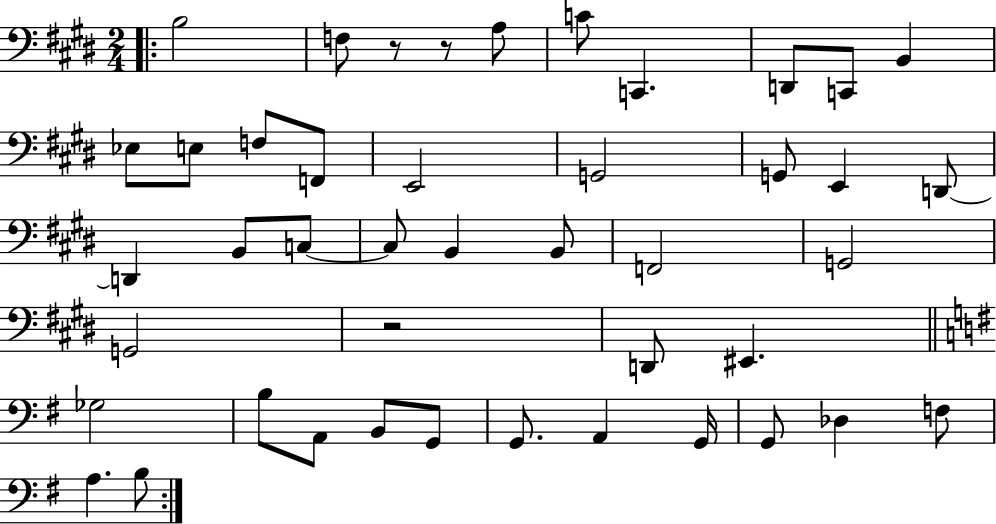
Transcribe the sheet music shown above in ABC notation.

X:1
T:
M:2/4
L:1/8
K:E clef=bass
|: B,4 | =F, z z A, | =C =C,,3 | =D,, =C,, B,,2 |
_E, =E, =F, =F,, | E,,4 | =G,,4 | =G,, E,,2 =D,,- |
=D,,2 B,, =C,- | =C, B,,2 B,, | =F,,4 | =G,,4 |
=G,,4 | z4 | =D,, ^E,,3 ||
K:G clef=bass
_G,4 | B, A,, B,, G,, | G,,3/2 A,,2 G,,/2 | G,, _D,2 =F, |
A,3 B, :|